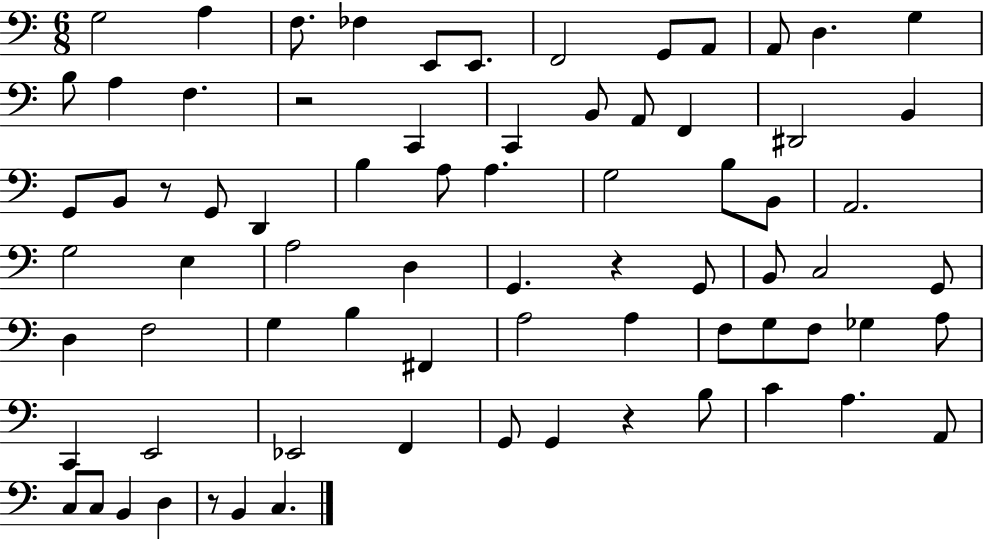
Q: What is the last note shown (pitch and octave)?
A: C3